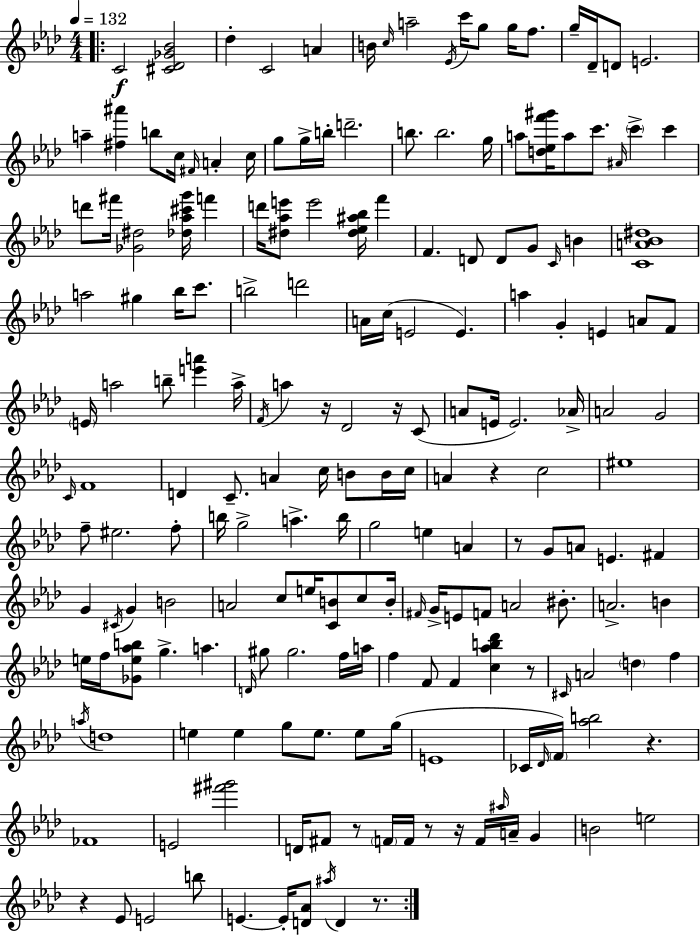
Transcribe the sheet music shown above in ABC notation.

X:1
T:
M:4/4
L:1/8
Q:1/4=132
K:Ab
|: !f!C4 [^CD_GB]4 | .d2 C4 =A2 | =B/2 {c/2} !tenuto!=a4 {/E/2} c'/2 g g/2 f3/2 | !tenuto!g/2 !tenuto!D/2 =D =E6 |
!tenuto!=a2 [^f^a']2 =b c/2 {^F/2} .=A2 c/2 | g !accent!g/2 .=b/2 !tenuto!=d'6 | =b3/2 =b6 g/2 | =a [=def'^g']/2 =a c'3/2 {^A/2} !accent!c'2 c'2 |
=d' ^f'/2 [_G^d]4 [_da^c'=g']/2 =f'2 | =d'/2 [^da=e'] =e'4 [^d_e^ab]/2 f'2 | F3 =D =D G {C/2} =B2 | [C=AB^d]8 |
=a4 ^g2 b/2 c'3/2 | !accent!=b4 =d'4 | =A/2 (c/2 =E4 =E3) | =a2 .G2 =E2 =A F |
=E/2 =a4 !tenuto!=b [=e'=a']2 !accent!=a/2 | {/F/2} =a2 z/2 D4 z/2 (C | =A =E/2 =E6) !accent!_A/2 | =A4 G4 |
{C/2} F8 | =D2 !tenuto!C3/2 =A2 c/2 =B =B/2 c/2 | =A2 z2 c4 | ^e8 |
!tenuto!f ^e6 .f | =b/2 !accent!g4 !accent!=a3 =b/2 | g4 =e2 =A2 | z G =A =E3 ^F2 |
G2 {/^C/2} G2 =B4 | =A4 c =e/2 [C=B] c .=B/2 | {^F/2} !accent!G/2 =E =F =A4 .^B3/2 | !accent!=A6 =B2 |
=e/2 f/2 [_G=ea=b] !accent!=g3 =a3 | {=D/2} ^g ^g6 f/2 =a/2 | f2 F F2 [ca=bd']2 z | {^C/2} =A4 =d2 f2 |
{/=a/2} =d8 | =e2 =e2 g =e3/2 =e (g/2 | =E8 | _C/2 {D/2} F/2) [a=b]4 z3 |
_F8 | =E4 [^f'^g']4 | =D/2 ^F z =F/2 =F/2 z z/2 =F/2 {^a/2} !tenuto!=A/2 G2 | =B4 =e4 |
z2 E =E4 =b | =E3- .=E/2 [=DA] {/^a/2} =D2 z3/2 :|